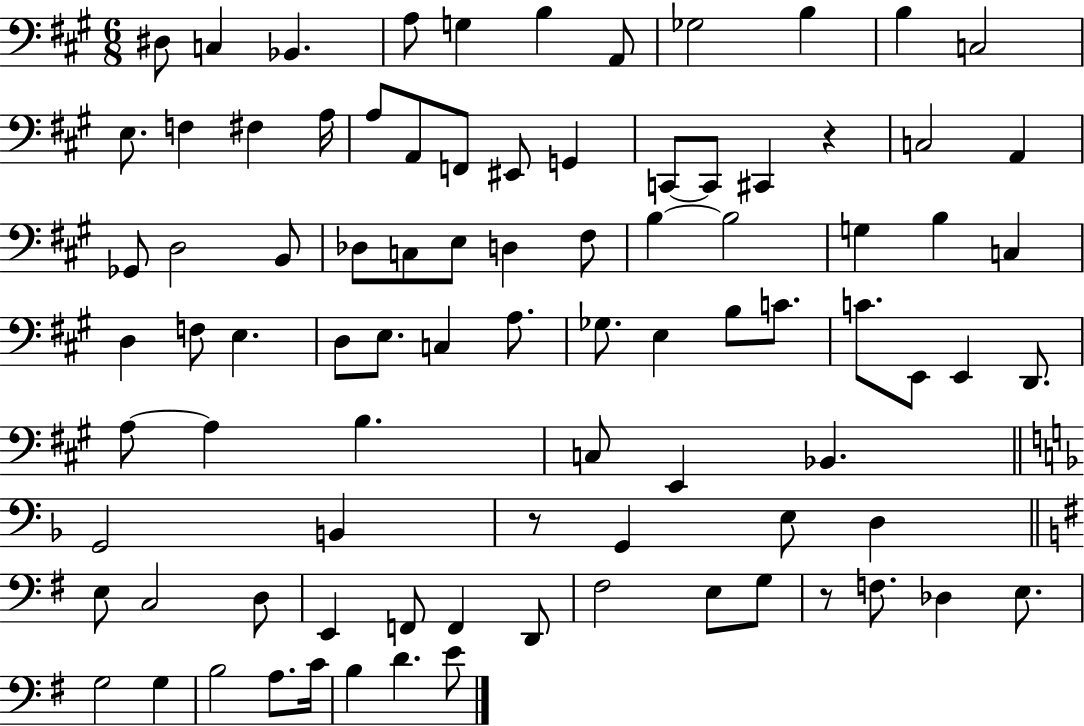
{
  \clef bass
  \numericTimeSignature
  \time 6/8
  \key a \major
  dis8 c4 bes,4. | a8 g4 b4 a,8 | ges2 b4 | b4 c2 | \break e8. f4 fis4 a16 | a8 a,8 f,8 eis,8 g,4 | c,8~ c,8 cis,4 r4 | c2 a,4 | \break ges,8 d2 b,8 | des8 c8 e8 d4 fis8 | b4~ b2 | g4 b4 c4 | \break d4 f8 e4. | d8 e8. c4 a8. | ges8. e4 b8 c'8. | c'8. e,8 e,4 d,8. | \break a8~ a4 b4. | c8 e,4 bes,4. | \bar "||" \break \key d \minor g,2 b,4 | r8 g,4 e8 d4 | \bar "||" \break \key g \major e8 c2 d8 | e,4 f,8 f,4 d,8 | fis2 e8 g8 | r8 f8. des4 e8. | \break g2 g4 | b2 a8. c'16 | b4 d'4. e'8 | \bar "|."
}